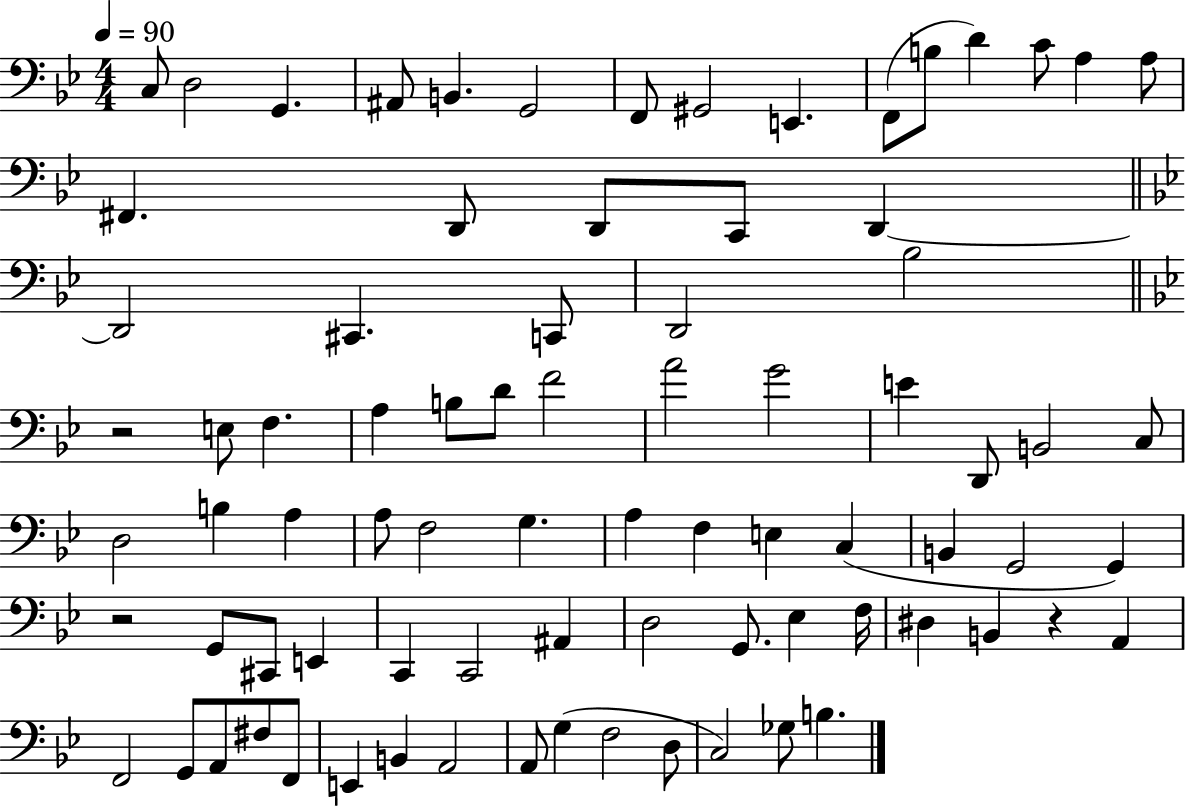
C3/e D3/h G2/q. A#2/e B2/q. G2/h F2/e G#2/h E2/q. F2/e B3/e D4/q C4/e A3/q A3/e F#2/q. D2/e D2/e C2/e D2/q D2/h C#2/q. C2/e D2/h Bb3/h R/h E3/e F3/q. A3/q B3/e D4/e F4/h A4/h G4/h E4/q D2/e B2/h C3/e D3/h B3/q A3/q A3/e F3/h G3/q. A3/q F3/q E3/q C3/q B2/q G2/h G2/q R/h G2/e C#2/e E2/q C2/q C2/h A#2/q D3/h G2/e. Eb3/q F3/s D#3/q B2/q R/q A2/q F2/h G2/e A2/e F#3/e F2/e E2/q B2/q A2/h A2/e G3/q F3/h D3/e C3/h Gb3/e B3/q.